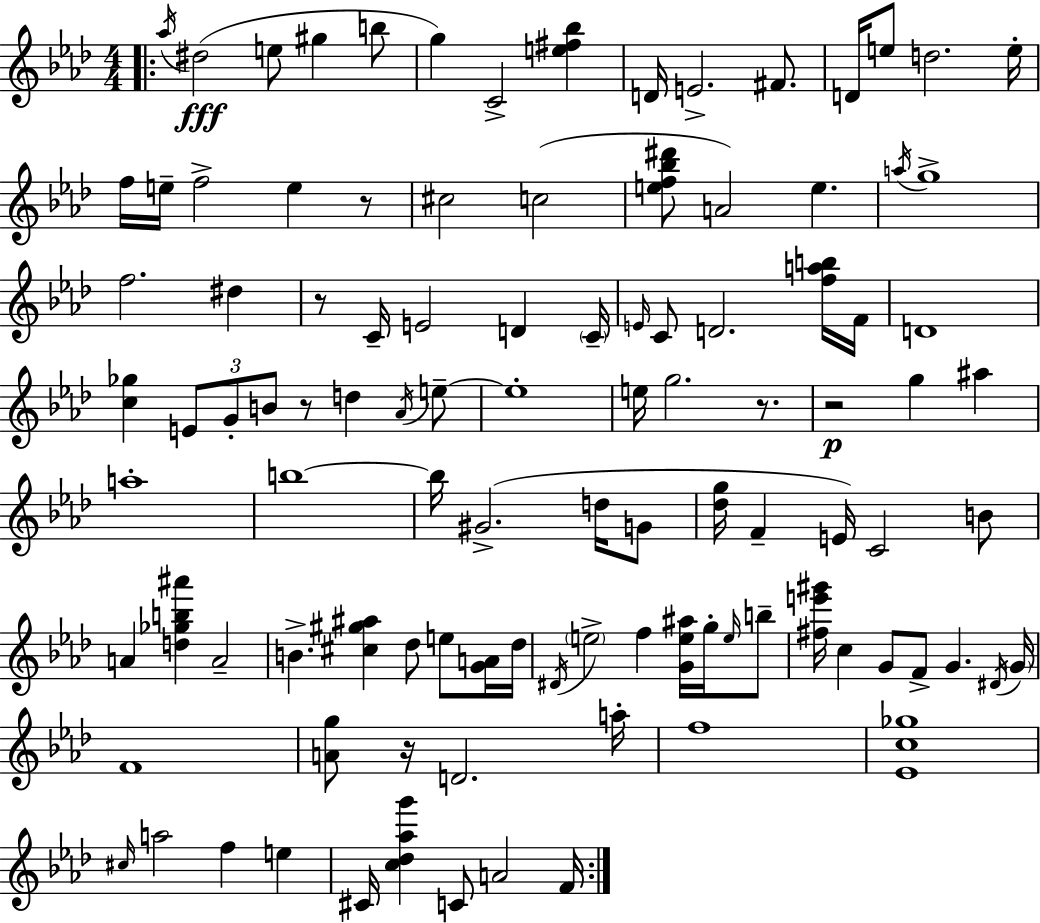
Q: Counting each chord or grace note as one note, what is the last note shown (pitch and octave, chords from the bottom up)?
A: F4